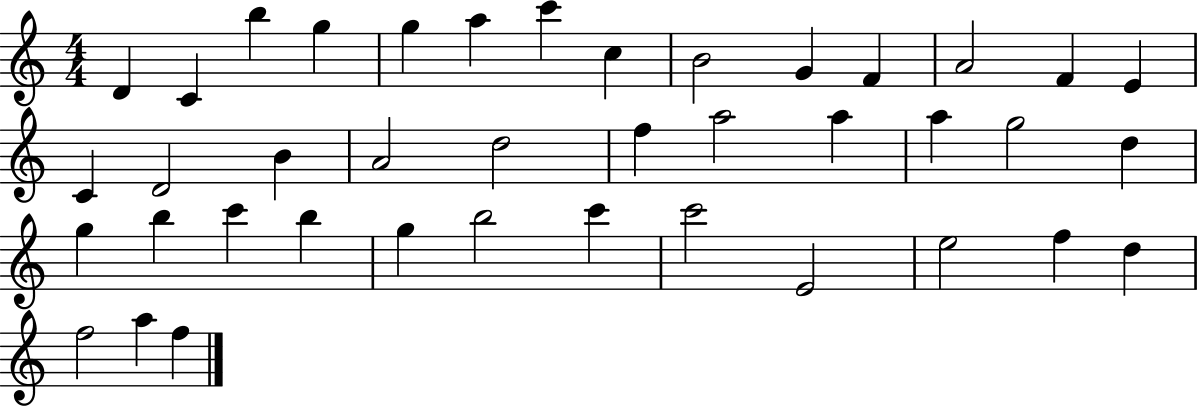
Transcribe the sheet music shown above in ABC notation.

X:1
T:
M:4/4
L:1/8
K:C
D2 C2 b2 g2 | g2 a2 c'2 c2 | B4 G2 F2 | A4 F2 E2 |
C2 D4 B2 | A4 d4 | f2 a4 a2 | a2 g4 d2 |
g2 b2 c'2 b2 | g2 b4 c'2 | c'4 E4 | e4 f2 d2 |
f4 a2 f2 |]